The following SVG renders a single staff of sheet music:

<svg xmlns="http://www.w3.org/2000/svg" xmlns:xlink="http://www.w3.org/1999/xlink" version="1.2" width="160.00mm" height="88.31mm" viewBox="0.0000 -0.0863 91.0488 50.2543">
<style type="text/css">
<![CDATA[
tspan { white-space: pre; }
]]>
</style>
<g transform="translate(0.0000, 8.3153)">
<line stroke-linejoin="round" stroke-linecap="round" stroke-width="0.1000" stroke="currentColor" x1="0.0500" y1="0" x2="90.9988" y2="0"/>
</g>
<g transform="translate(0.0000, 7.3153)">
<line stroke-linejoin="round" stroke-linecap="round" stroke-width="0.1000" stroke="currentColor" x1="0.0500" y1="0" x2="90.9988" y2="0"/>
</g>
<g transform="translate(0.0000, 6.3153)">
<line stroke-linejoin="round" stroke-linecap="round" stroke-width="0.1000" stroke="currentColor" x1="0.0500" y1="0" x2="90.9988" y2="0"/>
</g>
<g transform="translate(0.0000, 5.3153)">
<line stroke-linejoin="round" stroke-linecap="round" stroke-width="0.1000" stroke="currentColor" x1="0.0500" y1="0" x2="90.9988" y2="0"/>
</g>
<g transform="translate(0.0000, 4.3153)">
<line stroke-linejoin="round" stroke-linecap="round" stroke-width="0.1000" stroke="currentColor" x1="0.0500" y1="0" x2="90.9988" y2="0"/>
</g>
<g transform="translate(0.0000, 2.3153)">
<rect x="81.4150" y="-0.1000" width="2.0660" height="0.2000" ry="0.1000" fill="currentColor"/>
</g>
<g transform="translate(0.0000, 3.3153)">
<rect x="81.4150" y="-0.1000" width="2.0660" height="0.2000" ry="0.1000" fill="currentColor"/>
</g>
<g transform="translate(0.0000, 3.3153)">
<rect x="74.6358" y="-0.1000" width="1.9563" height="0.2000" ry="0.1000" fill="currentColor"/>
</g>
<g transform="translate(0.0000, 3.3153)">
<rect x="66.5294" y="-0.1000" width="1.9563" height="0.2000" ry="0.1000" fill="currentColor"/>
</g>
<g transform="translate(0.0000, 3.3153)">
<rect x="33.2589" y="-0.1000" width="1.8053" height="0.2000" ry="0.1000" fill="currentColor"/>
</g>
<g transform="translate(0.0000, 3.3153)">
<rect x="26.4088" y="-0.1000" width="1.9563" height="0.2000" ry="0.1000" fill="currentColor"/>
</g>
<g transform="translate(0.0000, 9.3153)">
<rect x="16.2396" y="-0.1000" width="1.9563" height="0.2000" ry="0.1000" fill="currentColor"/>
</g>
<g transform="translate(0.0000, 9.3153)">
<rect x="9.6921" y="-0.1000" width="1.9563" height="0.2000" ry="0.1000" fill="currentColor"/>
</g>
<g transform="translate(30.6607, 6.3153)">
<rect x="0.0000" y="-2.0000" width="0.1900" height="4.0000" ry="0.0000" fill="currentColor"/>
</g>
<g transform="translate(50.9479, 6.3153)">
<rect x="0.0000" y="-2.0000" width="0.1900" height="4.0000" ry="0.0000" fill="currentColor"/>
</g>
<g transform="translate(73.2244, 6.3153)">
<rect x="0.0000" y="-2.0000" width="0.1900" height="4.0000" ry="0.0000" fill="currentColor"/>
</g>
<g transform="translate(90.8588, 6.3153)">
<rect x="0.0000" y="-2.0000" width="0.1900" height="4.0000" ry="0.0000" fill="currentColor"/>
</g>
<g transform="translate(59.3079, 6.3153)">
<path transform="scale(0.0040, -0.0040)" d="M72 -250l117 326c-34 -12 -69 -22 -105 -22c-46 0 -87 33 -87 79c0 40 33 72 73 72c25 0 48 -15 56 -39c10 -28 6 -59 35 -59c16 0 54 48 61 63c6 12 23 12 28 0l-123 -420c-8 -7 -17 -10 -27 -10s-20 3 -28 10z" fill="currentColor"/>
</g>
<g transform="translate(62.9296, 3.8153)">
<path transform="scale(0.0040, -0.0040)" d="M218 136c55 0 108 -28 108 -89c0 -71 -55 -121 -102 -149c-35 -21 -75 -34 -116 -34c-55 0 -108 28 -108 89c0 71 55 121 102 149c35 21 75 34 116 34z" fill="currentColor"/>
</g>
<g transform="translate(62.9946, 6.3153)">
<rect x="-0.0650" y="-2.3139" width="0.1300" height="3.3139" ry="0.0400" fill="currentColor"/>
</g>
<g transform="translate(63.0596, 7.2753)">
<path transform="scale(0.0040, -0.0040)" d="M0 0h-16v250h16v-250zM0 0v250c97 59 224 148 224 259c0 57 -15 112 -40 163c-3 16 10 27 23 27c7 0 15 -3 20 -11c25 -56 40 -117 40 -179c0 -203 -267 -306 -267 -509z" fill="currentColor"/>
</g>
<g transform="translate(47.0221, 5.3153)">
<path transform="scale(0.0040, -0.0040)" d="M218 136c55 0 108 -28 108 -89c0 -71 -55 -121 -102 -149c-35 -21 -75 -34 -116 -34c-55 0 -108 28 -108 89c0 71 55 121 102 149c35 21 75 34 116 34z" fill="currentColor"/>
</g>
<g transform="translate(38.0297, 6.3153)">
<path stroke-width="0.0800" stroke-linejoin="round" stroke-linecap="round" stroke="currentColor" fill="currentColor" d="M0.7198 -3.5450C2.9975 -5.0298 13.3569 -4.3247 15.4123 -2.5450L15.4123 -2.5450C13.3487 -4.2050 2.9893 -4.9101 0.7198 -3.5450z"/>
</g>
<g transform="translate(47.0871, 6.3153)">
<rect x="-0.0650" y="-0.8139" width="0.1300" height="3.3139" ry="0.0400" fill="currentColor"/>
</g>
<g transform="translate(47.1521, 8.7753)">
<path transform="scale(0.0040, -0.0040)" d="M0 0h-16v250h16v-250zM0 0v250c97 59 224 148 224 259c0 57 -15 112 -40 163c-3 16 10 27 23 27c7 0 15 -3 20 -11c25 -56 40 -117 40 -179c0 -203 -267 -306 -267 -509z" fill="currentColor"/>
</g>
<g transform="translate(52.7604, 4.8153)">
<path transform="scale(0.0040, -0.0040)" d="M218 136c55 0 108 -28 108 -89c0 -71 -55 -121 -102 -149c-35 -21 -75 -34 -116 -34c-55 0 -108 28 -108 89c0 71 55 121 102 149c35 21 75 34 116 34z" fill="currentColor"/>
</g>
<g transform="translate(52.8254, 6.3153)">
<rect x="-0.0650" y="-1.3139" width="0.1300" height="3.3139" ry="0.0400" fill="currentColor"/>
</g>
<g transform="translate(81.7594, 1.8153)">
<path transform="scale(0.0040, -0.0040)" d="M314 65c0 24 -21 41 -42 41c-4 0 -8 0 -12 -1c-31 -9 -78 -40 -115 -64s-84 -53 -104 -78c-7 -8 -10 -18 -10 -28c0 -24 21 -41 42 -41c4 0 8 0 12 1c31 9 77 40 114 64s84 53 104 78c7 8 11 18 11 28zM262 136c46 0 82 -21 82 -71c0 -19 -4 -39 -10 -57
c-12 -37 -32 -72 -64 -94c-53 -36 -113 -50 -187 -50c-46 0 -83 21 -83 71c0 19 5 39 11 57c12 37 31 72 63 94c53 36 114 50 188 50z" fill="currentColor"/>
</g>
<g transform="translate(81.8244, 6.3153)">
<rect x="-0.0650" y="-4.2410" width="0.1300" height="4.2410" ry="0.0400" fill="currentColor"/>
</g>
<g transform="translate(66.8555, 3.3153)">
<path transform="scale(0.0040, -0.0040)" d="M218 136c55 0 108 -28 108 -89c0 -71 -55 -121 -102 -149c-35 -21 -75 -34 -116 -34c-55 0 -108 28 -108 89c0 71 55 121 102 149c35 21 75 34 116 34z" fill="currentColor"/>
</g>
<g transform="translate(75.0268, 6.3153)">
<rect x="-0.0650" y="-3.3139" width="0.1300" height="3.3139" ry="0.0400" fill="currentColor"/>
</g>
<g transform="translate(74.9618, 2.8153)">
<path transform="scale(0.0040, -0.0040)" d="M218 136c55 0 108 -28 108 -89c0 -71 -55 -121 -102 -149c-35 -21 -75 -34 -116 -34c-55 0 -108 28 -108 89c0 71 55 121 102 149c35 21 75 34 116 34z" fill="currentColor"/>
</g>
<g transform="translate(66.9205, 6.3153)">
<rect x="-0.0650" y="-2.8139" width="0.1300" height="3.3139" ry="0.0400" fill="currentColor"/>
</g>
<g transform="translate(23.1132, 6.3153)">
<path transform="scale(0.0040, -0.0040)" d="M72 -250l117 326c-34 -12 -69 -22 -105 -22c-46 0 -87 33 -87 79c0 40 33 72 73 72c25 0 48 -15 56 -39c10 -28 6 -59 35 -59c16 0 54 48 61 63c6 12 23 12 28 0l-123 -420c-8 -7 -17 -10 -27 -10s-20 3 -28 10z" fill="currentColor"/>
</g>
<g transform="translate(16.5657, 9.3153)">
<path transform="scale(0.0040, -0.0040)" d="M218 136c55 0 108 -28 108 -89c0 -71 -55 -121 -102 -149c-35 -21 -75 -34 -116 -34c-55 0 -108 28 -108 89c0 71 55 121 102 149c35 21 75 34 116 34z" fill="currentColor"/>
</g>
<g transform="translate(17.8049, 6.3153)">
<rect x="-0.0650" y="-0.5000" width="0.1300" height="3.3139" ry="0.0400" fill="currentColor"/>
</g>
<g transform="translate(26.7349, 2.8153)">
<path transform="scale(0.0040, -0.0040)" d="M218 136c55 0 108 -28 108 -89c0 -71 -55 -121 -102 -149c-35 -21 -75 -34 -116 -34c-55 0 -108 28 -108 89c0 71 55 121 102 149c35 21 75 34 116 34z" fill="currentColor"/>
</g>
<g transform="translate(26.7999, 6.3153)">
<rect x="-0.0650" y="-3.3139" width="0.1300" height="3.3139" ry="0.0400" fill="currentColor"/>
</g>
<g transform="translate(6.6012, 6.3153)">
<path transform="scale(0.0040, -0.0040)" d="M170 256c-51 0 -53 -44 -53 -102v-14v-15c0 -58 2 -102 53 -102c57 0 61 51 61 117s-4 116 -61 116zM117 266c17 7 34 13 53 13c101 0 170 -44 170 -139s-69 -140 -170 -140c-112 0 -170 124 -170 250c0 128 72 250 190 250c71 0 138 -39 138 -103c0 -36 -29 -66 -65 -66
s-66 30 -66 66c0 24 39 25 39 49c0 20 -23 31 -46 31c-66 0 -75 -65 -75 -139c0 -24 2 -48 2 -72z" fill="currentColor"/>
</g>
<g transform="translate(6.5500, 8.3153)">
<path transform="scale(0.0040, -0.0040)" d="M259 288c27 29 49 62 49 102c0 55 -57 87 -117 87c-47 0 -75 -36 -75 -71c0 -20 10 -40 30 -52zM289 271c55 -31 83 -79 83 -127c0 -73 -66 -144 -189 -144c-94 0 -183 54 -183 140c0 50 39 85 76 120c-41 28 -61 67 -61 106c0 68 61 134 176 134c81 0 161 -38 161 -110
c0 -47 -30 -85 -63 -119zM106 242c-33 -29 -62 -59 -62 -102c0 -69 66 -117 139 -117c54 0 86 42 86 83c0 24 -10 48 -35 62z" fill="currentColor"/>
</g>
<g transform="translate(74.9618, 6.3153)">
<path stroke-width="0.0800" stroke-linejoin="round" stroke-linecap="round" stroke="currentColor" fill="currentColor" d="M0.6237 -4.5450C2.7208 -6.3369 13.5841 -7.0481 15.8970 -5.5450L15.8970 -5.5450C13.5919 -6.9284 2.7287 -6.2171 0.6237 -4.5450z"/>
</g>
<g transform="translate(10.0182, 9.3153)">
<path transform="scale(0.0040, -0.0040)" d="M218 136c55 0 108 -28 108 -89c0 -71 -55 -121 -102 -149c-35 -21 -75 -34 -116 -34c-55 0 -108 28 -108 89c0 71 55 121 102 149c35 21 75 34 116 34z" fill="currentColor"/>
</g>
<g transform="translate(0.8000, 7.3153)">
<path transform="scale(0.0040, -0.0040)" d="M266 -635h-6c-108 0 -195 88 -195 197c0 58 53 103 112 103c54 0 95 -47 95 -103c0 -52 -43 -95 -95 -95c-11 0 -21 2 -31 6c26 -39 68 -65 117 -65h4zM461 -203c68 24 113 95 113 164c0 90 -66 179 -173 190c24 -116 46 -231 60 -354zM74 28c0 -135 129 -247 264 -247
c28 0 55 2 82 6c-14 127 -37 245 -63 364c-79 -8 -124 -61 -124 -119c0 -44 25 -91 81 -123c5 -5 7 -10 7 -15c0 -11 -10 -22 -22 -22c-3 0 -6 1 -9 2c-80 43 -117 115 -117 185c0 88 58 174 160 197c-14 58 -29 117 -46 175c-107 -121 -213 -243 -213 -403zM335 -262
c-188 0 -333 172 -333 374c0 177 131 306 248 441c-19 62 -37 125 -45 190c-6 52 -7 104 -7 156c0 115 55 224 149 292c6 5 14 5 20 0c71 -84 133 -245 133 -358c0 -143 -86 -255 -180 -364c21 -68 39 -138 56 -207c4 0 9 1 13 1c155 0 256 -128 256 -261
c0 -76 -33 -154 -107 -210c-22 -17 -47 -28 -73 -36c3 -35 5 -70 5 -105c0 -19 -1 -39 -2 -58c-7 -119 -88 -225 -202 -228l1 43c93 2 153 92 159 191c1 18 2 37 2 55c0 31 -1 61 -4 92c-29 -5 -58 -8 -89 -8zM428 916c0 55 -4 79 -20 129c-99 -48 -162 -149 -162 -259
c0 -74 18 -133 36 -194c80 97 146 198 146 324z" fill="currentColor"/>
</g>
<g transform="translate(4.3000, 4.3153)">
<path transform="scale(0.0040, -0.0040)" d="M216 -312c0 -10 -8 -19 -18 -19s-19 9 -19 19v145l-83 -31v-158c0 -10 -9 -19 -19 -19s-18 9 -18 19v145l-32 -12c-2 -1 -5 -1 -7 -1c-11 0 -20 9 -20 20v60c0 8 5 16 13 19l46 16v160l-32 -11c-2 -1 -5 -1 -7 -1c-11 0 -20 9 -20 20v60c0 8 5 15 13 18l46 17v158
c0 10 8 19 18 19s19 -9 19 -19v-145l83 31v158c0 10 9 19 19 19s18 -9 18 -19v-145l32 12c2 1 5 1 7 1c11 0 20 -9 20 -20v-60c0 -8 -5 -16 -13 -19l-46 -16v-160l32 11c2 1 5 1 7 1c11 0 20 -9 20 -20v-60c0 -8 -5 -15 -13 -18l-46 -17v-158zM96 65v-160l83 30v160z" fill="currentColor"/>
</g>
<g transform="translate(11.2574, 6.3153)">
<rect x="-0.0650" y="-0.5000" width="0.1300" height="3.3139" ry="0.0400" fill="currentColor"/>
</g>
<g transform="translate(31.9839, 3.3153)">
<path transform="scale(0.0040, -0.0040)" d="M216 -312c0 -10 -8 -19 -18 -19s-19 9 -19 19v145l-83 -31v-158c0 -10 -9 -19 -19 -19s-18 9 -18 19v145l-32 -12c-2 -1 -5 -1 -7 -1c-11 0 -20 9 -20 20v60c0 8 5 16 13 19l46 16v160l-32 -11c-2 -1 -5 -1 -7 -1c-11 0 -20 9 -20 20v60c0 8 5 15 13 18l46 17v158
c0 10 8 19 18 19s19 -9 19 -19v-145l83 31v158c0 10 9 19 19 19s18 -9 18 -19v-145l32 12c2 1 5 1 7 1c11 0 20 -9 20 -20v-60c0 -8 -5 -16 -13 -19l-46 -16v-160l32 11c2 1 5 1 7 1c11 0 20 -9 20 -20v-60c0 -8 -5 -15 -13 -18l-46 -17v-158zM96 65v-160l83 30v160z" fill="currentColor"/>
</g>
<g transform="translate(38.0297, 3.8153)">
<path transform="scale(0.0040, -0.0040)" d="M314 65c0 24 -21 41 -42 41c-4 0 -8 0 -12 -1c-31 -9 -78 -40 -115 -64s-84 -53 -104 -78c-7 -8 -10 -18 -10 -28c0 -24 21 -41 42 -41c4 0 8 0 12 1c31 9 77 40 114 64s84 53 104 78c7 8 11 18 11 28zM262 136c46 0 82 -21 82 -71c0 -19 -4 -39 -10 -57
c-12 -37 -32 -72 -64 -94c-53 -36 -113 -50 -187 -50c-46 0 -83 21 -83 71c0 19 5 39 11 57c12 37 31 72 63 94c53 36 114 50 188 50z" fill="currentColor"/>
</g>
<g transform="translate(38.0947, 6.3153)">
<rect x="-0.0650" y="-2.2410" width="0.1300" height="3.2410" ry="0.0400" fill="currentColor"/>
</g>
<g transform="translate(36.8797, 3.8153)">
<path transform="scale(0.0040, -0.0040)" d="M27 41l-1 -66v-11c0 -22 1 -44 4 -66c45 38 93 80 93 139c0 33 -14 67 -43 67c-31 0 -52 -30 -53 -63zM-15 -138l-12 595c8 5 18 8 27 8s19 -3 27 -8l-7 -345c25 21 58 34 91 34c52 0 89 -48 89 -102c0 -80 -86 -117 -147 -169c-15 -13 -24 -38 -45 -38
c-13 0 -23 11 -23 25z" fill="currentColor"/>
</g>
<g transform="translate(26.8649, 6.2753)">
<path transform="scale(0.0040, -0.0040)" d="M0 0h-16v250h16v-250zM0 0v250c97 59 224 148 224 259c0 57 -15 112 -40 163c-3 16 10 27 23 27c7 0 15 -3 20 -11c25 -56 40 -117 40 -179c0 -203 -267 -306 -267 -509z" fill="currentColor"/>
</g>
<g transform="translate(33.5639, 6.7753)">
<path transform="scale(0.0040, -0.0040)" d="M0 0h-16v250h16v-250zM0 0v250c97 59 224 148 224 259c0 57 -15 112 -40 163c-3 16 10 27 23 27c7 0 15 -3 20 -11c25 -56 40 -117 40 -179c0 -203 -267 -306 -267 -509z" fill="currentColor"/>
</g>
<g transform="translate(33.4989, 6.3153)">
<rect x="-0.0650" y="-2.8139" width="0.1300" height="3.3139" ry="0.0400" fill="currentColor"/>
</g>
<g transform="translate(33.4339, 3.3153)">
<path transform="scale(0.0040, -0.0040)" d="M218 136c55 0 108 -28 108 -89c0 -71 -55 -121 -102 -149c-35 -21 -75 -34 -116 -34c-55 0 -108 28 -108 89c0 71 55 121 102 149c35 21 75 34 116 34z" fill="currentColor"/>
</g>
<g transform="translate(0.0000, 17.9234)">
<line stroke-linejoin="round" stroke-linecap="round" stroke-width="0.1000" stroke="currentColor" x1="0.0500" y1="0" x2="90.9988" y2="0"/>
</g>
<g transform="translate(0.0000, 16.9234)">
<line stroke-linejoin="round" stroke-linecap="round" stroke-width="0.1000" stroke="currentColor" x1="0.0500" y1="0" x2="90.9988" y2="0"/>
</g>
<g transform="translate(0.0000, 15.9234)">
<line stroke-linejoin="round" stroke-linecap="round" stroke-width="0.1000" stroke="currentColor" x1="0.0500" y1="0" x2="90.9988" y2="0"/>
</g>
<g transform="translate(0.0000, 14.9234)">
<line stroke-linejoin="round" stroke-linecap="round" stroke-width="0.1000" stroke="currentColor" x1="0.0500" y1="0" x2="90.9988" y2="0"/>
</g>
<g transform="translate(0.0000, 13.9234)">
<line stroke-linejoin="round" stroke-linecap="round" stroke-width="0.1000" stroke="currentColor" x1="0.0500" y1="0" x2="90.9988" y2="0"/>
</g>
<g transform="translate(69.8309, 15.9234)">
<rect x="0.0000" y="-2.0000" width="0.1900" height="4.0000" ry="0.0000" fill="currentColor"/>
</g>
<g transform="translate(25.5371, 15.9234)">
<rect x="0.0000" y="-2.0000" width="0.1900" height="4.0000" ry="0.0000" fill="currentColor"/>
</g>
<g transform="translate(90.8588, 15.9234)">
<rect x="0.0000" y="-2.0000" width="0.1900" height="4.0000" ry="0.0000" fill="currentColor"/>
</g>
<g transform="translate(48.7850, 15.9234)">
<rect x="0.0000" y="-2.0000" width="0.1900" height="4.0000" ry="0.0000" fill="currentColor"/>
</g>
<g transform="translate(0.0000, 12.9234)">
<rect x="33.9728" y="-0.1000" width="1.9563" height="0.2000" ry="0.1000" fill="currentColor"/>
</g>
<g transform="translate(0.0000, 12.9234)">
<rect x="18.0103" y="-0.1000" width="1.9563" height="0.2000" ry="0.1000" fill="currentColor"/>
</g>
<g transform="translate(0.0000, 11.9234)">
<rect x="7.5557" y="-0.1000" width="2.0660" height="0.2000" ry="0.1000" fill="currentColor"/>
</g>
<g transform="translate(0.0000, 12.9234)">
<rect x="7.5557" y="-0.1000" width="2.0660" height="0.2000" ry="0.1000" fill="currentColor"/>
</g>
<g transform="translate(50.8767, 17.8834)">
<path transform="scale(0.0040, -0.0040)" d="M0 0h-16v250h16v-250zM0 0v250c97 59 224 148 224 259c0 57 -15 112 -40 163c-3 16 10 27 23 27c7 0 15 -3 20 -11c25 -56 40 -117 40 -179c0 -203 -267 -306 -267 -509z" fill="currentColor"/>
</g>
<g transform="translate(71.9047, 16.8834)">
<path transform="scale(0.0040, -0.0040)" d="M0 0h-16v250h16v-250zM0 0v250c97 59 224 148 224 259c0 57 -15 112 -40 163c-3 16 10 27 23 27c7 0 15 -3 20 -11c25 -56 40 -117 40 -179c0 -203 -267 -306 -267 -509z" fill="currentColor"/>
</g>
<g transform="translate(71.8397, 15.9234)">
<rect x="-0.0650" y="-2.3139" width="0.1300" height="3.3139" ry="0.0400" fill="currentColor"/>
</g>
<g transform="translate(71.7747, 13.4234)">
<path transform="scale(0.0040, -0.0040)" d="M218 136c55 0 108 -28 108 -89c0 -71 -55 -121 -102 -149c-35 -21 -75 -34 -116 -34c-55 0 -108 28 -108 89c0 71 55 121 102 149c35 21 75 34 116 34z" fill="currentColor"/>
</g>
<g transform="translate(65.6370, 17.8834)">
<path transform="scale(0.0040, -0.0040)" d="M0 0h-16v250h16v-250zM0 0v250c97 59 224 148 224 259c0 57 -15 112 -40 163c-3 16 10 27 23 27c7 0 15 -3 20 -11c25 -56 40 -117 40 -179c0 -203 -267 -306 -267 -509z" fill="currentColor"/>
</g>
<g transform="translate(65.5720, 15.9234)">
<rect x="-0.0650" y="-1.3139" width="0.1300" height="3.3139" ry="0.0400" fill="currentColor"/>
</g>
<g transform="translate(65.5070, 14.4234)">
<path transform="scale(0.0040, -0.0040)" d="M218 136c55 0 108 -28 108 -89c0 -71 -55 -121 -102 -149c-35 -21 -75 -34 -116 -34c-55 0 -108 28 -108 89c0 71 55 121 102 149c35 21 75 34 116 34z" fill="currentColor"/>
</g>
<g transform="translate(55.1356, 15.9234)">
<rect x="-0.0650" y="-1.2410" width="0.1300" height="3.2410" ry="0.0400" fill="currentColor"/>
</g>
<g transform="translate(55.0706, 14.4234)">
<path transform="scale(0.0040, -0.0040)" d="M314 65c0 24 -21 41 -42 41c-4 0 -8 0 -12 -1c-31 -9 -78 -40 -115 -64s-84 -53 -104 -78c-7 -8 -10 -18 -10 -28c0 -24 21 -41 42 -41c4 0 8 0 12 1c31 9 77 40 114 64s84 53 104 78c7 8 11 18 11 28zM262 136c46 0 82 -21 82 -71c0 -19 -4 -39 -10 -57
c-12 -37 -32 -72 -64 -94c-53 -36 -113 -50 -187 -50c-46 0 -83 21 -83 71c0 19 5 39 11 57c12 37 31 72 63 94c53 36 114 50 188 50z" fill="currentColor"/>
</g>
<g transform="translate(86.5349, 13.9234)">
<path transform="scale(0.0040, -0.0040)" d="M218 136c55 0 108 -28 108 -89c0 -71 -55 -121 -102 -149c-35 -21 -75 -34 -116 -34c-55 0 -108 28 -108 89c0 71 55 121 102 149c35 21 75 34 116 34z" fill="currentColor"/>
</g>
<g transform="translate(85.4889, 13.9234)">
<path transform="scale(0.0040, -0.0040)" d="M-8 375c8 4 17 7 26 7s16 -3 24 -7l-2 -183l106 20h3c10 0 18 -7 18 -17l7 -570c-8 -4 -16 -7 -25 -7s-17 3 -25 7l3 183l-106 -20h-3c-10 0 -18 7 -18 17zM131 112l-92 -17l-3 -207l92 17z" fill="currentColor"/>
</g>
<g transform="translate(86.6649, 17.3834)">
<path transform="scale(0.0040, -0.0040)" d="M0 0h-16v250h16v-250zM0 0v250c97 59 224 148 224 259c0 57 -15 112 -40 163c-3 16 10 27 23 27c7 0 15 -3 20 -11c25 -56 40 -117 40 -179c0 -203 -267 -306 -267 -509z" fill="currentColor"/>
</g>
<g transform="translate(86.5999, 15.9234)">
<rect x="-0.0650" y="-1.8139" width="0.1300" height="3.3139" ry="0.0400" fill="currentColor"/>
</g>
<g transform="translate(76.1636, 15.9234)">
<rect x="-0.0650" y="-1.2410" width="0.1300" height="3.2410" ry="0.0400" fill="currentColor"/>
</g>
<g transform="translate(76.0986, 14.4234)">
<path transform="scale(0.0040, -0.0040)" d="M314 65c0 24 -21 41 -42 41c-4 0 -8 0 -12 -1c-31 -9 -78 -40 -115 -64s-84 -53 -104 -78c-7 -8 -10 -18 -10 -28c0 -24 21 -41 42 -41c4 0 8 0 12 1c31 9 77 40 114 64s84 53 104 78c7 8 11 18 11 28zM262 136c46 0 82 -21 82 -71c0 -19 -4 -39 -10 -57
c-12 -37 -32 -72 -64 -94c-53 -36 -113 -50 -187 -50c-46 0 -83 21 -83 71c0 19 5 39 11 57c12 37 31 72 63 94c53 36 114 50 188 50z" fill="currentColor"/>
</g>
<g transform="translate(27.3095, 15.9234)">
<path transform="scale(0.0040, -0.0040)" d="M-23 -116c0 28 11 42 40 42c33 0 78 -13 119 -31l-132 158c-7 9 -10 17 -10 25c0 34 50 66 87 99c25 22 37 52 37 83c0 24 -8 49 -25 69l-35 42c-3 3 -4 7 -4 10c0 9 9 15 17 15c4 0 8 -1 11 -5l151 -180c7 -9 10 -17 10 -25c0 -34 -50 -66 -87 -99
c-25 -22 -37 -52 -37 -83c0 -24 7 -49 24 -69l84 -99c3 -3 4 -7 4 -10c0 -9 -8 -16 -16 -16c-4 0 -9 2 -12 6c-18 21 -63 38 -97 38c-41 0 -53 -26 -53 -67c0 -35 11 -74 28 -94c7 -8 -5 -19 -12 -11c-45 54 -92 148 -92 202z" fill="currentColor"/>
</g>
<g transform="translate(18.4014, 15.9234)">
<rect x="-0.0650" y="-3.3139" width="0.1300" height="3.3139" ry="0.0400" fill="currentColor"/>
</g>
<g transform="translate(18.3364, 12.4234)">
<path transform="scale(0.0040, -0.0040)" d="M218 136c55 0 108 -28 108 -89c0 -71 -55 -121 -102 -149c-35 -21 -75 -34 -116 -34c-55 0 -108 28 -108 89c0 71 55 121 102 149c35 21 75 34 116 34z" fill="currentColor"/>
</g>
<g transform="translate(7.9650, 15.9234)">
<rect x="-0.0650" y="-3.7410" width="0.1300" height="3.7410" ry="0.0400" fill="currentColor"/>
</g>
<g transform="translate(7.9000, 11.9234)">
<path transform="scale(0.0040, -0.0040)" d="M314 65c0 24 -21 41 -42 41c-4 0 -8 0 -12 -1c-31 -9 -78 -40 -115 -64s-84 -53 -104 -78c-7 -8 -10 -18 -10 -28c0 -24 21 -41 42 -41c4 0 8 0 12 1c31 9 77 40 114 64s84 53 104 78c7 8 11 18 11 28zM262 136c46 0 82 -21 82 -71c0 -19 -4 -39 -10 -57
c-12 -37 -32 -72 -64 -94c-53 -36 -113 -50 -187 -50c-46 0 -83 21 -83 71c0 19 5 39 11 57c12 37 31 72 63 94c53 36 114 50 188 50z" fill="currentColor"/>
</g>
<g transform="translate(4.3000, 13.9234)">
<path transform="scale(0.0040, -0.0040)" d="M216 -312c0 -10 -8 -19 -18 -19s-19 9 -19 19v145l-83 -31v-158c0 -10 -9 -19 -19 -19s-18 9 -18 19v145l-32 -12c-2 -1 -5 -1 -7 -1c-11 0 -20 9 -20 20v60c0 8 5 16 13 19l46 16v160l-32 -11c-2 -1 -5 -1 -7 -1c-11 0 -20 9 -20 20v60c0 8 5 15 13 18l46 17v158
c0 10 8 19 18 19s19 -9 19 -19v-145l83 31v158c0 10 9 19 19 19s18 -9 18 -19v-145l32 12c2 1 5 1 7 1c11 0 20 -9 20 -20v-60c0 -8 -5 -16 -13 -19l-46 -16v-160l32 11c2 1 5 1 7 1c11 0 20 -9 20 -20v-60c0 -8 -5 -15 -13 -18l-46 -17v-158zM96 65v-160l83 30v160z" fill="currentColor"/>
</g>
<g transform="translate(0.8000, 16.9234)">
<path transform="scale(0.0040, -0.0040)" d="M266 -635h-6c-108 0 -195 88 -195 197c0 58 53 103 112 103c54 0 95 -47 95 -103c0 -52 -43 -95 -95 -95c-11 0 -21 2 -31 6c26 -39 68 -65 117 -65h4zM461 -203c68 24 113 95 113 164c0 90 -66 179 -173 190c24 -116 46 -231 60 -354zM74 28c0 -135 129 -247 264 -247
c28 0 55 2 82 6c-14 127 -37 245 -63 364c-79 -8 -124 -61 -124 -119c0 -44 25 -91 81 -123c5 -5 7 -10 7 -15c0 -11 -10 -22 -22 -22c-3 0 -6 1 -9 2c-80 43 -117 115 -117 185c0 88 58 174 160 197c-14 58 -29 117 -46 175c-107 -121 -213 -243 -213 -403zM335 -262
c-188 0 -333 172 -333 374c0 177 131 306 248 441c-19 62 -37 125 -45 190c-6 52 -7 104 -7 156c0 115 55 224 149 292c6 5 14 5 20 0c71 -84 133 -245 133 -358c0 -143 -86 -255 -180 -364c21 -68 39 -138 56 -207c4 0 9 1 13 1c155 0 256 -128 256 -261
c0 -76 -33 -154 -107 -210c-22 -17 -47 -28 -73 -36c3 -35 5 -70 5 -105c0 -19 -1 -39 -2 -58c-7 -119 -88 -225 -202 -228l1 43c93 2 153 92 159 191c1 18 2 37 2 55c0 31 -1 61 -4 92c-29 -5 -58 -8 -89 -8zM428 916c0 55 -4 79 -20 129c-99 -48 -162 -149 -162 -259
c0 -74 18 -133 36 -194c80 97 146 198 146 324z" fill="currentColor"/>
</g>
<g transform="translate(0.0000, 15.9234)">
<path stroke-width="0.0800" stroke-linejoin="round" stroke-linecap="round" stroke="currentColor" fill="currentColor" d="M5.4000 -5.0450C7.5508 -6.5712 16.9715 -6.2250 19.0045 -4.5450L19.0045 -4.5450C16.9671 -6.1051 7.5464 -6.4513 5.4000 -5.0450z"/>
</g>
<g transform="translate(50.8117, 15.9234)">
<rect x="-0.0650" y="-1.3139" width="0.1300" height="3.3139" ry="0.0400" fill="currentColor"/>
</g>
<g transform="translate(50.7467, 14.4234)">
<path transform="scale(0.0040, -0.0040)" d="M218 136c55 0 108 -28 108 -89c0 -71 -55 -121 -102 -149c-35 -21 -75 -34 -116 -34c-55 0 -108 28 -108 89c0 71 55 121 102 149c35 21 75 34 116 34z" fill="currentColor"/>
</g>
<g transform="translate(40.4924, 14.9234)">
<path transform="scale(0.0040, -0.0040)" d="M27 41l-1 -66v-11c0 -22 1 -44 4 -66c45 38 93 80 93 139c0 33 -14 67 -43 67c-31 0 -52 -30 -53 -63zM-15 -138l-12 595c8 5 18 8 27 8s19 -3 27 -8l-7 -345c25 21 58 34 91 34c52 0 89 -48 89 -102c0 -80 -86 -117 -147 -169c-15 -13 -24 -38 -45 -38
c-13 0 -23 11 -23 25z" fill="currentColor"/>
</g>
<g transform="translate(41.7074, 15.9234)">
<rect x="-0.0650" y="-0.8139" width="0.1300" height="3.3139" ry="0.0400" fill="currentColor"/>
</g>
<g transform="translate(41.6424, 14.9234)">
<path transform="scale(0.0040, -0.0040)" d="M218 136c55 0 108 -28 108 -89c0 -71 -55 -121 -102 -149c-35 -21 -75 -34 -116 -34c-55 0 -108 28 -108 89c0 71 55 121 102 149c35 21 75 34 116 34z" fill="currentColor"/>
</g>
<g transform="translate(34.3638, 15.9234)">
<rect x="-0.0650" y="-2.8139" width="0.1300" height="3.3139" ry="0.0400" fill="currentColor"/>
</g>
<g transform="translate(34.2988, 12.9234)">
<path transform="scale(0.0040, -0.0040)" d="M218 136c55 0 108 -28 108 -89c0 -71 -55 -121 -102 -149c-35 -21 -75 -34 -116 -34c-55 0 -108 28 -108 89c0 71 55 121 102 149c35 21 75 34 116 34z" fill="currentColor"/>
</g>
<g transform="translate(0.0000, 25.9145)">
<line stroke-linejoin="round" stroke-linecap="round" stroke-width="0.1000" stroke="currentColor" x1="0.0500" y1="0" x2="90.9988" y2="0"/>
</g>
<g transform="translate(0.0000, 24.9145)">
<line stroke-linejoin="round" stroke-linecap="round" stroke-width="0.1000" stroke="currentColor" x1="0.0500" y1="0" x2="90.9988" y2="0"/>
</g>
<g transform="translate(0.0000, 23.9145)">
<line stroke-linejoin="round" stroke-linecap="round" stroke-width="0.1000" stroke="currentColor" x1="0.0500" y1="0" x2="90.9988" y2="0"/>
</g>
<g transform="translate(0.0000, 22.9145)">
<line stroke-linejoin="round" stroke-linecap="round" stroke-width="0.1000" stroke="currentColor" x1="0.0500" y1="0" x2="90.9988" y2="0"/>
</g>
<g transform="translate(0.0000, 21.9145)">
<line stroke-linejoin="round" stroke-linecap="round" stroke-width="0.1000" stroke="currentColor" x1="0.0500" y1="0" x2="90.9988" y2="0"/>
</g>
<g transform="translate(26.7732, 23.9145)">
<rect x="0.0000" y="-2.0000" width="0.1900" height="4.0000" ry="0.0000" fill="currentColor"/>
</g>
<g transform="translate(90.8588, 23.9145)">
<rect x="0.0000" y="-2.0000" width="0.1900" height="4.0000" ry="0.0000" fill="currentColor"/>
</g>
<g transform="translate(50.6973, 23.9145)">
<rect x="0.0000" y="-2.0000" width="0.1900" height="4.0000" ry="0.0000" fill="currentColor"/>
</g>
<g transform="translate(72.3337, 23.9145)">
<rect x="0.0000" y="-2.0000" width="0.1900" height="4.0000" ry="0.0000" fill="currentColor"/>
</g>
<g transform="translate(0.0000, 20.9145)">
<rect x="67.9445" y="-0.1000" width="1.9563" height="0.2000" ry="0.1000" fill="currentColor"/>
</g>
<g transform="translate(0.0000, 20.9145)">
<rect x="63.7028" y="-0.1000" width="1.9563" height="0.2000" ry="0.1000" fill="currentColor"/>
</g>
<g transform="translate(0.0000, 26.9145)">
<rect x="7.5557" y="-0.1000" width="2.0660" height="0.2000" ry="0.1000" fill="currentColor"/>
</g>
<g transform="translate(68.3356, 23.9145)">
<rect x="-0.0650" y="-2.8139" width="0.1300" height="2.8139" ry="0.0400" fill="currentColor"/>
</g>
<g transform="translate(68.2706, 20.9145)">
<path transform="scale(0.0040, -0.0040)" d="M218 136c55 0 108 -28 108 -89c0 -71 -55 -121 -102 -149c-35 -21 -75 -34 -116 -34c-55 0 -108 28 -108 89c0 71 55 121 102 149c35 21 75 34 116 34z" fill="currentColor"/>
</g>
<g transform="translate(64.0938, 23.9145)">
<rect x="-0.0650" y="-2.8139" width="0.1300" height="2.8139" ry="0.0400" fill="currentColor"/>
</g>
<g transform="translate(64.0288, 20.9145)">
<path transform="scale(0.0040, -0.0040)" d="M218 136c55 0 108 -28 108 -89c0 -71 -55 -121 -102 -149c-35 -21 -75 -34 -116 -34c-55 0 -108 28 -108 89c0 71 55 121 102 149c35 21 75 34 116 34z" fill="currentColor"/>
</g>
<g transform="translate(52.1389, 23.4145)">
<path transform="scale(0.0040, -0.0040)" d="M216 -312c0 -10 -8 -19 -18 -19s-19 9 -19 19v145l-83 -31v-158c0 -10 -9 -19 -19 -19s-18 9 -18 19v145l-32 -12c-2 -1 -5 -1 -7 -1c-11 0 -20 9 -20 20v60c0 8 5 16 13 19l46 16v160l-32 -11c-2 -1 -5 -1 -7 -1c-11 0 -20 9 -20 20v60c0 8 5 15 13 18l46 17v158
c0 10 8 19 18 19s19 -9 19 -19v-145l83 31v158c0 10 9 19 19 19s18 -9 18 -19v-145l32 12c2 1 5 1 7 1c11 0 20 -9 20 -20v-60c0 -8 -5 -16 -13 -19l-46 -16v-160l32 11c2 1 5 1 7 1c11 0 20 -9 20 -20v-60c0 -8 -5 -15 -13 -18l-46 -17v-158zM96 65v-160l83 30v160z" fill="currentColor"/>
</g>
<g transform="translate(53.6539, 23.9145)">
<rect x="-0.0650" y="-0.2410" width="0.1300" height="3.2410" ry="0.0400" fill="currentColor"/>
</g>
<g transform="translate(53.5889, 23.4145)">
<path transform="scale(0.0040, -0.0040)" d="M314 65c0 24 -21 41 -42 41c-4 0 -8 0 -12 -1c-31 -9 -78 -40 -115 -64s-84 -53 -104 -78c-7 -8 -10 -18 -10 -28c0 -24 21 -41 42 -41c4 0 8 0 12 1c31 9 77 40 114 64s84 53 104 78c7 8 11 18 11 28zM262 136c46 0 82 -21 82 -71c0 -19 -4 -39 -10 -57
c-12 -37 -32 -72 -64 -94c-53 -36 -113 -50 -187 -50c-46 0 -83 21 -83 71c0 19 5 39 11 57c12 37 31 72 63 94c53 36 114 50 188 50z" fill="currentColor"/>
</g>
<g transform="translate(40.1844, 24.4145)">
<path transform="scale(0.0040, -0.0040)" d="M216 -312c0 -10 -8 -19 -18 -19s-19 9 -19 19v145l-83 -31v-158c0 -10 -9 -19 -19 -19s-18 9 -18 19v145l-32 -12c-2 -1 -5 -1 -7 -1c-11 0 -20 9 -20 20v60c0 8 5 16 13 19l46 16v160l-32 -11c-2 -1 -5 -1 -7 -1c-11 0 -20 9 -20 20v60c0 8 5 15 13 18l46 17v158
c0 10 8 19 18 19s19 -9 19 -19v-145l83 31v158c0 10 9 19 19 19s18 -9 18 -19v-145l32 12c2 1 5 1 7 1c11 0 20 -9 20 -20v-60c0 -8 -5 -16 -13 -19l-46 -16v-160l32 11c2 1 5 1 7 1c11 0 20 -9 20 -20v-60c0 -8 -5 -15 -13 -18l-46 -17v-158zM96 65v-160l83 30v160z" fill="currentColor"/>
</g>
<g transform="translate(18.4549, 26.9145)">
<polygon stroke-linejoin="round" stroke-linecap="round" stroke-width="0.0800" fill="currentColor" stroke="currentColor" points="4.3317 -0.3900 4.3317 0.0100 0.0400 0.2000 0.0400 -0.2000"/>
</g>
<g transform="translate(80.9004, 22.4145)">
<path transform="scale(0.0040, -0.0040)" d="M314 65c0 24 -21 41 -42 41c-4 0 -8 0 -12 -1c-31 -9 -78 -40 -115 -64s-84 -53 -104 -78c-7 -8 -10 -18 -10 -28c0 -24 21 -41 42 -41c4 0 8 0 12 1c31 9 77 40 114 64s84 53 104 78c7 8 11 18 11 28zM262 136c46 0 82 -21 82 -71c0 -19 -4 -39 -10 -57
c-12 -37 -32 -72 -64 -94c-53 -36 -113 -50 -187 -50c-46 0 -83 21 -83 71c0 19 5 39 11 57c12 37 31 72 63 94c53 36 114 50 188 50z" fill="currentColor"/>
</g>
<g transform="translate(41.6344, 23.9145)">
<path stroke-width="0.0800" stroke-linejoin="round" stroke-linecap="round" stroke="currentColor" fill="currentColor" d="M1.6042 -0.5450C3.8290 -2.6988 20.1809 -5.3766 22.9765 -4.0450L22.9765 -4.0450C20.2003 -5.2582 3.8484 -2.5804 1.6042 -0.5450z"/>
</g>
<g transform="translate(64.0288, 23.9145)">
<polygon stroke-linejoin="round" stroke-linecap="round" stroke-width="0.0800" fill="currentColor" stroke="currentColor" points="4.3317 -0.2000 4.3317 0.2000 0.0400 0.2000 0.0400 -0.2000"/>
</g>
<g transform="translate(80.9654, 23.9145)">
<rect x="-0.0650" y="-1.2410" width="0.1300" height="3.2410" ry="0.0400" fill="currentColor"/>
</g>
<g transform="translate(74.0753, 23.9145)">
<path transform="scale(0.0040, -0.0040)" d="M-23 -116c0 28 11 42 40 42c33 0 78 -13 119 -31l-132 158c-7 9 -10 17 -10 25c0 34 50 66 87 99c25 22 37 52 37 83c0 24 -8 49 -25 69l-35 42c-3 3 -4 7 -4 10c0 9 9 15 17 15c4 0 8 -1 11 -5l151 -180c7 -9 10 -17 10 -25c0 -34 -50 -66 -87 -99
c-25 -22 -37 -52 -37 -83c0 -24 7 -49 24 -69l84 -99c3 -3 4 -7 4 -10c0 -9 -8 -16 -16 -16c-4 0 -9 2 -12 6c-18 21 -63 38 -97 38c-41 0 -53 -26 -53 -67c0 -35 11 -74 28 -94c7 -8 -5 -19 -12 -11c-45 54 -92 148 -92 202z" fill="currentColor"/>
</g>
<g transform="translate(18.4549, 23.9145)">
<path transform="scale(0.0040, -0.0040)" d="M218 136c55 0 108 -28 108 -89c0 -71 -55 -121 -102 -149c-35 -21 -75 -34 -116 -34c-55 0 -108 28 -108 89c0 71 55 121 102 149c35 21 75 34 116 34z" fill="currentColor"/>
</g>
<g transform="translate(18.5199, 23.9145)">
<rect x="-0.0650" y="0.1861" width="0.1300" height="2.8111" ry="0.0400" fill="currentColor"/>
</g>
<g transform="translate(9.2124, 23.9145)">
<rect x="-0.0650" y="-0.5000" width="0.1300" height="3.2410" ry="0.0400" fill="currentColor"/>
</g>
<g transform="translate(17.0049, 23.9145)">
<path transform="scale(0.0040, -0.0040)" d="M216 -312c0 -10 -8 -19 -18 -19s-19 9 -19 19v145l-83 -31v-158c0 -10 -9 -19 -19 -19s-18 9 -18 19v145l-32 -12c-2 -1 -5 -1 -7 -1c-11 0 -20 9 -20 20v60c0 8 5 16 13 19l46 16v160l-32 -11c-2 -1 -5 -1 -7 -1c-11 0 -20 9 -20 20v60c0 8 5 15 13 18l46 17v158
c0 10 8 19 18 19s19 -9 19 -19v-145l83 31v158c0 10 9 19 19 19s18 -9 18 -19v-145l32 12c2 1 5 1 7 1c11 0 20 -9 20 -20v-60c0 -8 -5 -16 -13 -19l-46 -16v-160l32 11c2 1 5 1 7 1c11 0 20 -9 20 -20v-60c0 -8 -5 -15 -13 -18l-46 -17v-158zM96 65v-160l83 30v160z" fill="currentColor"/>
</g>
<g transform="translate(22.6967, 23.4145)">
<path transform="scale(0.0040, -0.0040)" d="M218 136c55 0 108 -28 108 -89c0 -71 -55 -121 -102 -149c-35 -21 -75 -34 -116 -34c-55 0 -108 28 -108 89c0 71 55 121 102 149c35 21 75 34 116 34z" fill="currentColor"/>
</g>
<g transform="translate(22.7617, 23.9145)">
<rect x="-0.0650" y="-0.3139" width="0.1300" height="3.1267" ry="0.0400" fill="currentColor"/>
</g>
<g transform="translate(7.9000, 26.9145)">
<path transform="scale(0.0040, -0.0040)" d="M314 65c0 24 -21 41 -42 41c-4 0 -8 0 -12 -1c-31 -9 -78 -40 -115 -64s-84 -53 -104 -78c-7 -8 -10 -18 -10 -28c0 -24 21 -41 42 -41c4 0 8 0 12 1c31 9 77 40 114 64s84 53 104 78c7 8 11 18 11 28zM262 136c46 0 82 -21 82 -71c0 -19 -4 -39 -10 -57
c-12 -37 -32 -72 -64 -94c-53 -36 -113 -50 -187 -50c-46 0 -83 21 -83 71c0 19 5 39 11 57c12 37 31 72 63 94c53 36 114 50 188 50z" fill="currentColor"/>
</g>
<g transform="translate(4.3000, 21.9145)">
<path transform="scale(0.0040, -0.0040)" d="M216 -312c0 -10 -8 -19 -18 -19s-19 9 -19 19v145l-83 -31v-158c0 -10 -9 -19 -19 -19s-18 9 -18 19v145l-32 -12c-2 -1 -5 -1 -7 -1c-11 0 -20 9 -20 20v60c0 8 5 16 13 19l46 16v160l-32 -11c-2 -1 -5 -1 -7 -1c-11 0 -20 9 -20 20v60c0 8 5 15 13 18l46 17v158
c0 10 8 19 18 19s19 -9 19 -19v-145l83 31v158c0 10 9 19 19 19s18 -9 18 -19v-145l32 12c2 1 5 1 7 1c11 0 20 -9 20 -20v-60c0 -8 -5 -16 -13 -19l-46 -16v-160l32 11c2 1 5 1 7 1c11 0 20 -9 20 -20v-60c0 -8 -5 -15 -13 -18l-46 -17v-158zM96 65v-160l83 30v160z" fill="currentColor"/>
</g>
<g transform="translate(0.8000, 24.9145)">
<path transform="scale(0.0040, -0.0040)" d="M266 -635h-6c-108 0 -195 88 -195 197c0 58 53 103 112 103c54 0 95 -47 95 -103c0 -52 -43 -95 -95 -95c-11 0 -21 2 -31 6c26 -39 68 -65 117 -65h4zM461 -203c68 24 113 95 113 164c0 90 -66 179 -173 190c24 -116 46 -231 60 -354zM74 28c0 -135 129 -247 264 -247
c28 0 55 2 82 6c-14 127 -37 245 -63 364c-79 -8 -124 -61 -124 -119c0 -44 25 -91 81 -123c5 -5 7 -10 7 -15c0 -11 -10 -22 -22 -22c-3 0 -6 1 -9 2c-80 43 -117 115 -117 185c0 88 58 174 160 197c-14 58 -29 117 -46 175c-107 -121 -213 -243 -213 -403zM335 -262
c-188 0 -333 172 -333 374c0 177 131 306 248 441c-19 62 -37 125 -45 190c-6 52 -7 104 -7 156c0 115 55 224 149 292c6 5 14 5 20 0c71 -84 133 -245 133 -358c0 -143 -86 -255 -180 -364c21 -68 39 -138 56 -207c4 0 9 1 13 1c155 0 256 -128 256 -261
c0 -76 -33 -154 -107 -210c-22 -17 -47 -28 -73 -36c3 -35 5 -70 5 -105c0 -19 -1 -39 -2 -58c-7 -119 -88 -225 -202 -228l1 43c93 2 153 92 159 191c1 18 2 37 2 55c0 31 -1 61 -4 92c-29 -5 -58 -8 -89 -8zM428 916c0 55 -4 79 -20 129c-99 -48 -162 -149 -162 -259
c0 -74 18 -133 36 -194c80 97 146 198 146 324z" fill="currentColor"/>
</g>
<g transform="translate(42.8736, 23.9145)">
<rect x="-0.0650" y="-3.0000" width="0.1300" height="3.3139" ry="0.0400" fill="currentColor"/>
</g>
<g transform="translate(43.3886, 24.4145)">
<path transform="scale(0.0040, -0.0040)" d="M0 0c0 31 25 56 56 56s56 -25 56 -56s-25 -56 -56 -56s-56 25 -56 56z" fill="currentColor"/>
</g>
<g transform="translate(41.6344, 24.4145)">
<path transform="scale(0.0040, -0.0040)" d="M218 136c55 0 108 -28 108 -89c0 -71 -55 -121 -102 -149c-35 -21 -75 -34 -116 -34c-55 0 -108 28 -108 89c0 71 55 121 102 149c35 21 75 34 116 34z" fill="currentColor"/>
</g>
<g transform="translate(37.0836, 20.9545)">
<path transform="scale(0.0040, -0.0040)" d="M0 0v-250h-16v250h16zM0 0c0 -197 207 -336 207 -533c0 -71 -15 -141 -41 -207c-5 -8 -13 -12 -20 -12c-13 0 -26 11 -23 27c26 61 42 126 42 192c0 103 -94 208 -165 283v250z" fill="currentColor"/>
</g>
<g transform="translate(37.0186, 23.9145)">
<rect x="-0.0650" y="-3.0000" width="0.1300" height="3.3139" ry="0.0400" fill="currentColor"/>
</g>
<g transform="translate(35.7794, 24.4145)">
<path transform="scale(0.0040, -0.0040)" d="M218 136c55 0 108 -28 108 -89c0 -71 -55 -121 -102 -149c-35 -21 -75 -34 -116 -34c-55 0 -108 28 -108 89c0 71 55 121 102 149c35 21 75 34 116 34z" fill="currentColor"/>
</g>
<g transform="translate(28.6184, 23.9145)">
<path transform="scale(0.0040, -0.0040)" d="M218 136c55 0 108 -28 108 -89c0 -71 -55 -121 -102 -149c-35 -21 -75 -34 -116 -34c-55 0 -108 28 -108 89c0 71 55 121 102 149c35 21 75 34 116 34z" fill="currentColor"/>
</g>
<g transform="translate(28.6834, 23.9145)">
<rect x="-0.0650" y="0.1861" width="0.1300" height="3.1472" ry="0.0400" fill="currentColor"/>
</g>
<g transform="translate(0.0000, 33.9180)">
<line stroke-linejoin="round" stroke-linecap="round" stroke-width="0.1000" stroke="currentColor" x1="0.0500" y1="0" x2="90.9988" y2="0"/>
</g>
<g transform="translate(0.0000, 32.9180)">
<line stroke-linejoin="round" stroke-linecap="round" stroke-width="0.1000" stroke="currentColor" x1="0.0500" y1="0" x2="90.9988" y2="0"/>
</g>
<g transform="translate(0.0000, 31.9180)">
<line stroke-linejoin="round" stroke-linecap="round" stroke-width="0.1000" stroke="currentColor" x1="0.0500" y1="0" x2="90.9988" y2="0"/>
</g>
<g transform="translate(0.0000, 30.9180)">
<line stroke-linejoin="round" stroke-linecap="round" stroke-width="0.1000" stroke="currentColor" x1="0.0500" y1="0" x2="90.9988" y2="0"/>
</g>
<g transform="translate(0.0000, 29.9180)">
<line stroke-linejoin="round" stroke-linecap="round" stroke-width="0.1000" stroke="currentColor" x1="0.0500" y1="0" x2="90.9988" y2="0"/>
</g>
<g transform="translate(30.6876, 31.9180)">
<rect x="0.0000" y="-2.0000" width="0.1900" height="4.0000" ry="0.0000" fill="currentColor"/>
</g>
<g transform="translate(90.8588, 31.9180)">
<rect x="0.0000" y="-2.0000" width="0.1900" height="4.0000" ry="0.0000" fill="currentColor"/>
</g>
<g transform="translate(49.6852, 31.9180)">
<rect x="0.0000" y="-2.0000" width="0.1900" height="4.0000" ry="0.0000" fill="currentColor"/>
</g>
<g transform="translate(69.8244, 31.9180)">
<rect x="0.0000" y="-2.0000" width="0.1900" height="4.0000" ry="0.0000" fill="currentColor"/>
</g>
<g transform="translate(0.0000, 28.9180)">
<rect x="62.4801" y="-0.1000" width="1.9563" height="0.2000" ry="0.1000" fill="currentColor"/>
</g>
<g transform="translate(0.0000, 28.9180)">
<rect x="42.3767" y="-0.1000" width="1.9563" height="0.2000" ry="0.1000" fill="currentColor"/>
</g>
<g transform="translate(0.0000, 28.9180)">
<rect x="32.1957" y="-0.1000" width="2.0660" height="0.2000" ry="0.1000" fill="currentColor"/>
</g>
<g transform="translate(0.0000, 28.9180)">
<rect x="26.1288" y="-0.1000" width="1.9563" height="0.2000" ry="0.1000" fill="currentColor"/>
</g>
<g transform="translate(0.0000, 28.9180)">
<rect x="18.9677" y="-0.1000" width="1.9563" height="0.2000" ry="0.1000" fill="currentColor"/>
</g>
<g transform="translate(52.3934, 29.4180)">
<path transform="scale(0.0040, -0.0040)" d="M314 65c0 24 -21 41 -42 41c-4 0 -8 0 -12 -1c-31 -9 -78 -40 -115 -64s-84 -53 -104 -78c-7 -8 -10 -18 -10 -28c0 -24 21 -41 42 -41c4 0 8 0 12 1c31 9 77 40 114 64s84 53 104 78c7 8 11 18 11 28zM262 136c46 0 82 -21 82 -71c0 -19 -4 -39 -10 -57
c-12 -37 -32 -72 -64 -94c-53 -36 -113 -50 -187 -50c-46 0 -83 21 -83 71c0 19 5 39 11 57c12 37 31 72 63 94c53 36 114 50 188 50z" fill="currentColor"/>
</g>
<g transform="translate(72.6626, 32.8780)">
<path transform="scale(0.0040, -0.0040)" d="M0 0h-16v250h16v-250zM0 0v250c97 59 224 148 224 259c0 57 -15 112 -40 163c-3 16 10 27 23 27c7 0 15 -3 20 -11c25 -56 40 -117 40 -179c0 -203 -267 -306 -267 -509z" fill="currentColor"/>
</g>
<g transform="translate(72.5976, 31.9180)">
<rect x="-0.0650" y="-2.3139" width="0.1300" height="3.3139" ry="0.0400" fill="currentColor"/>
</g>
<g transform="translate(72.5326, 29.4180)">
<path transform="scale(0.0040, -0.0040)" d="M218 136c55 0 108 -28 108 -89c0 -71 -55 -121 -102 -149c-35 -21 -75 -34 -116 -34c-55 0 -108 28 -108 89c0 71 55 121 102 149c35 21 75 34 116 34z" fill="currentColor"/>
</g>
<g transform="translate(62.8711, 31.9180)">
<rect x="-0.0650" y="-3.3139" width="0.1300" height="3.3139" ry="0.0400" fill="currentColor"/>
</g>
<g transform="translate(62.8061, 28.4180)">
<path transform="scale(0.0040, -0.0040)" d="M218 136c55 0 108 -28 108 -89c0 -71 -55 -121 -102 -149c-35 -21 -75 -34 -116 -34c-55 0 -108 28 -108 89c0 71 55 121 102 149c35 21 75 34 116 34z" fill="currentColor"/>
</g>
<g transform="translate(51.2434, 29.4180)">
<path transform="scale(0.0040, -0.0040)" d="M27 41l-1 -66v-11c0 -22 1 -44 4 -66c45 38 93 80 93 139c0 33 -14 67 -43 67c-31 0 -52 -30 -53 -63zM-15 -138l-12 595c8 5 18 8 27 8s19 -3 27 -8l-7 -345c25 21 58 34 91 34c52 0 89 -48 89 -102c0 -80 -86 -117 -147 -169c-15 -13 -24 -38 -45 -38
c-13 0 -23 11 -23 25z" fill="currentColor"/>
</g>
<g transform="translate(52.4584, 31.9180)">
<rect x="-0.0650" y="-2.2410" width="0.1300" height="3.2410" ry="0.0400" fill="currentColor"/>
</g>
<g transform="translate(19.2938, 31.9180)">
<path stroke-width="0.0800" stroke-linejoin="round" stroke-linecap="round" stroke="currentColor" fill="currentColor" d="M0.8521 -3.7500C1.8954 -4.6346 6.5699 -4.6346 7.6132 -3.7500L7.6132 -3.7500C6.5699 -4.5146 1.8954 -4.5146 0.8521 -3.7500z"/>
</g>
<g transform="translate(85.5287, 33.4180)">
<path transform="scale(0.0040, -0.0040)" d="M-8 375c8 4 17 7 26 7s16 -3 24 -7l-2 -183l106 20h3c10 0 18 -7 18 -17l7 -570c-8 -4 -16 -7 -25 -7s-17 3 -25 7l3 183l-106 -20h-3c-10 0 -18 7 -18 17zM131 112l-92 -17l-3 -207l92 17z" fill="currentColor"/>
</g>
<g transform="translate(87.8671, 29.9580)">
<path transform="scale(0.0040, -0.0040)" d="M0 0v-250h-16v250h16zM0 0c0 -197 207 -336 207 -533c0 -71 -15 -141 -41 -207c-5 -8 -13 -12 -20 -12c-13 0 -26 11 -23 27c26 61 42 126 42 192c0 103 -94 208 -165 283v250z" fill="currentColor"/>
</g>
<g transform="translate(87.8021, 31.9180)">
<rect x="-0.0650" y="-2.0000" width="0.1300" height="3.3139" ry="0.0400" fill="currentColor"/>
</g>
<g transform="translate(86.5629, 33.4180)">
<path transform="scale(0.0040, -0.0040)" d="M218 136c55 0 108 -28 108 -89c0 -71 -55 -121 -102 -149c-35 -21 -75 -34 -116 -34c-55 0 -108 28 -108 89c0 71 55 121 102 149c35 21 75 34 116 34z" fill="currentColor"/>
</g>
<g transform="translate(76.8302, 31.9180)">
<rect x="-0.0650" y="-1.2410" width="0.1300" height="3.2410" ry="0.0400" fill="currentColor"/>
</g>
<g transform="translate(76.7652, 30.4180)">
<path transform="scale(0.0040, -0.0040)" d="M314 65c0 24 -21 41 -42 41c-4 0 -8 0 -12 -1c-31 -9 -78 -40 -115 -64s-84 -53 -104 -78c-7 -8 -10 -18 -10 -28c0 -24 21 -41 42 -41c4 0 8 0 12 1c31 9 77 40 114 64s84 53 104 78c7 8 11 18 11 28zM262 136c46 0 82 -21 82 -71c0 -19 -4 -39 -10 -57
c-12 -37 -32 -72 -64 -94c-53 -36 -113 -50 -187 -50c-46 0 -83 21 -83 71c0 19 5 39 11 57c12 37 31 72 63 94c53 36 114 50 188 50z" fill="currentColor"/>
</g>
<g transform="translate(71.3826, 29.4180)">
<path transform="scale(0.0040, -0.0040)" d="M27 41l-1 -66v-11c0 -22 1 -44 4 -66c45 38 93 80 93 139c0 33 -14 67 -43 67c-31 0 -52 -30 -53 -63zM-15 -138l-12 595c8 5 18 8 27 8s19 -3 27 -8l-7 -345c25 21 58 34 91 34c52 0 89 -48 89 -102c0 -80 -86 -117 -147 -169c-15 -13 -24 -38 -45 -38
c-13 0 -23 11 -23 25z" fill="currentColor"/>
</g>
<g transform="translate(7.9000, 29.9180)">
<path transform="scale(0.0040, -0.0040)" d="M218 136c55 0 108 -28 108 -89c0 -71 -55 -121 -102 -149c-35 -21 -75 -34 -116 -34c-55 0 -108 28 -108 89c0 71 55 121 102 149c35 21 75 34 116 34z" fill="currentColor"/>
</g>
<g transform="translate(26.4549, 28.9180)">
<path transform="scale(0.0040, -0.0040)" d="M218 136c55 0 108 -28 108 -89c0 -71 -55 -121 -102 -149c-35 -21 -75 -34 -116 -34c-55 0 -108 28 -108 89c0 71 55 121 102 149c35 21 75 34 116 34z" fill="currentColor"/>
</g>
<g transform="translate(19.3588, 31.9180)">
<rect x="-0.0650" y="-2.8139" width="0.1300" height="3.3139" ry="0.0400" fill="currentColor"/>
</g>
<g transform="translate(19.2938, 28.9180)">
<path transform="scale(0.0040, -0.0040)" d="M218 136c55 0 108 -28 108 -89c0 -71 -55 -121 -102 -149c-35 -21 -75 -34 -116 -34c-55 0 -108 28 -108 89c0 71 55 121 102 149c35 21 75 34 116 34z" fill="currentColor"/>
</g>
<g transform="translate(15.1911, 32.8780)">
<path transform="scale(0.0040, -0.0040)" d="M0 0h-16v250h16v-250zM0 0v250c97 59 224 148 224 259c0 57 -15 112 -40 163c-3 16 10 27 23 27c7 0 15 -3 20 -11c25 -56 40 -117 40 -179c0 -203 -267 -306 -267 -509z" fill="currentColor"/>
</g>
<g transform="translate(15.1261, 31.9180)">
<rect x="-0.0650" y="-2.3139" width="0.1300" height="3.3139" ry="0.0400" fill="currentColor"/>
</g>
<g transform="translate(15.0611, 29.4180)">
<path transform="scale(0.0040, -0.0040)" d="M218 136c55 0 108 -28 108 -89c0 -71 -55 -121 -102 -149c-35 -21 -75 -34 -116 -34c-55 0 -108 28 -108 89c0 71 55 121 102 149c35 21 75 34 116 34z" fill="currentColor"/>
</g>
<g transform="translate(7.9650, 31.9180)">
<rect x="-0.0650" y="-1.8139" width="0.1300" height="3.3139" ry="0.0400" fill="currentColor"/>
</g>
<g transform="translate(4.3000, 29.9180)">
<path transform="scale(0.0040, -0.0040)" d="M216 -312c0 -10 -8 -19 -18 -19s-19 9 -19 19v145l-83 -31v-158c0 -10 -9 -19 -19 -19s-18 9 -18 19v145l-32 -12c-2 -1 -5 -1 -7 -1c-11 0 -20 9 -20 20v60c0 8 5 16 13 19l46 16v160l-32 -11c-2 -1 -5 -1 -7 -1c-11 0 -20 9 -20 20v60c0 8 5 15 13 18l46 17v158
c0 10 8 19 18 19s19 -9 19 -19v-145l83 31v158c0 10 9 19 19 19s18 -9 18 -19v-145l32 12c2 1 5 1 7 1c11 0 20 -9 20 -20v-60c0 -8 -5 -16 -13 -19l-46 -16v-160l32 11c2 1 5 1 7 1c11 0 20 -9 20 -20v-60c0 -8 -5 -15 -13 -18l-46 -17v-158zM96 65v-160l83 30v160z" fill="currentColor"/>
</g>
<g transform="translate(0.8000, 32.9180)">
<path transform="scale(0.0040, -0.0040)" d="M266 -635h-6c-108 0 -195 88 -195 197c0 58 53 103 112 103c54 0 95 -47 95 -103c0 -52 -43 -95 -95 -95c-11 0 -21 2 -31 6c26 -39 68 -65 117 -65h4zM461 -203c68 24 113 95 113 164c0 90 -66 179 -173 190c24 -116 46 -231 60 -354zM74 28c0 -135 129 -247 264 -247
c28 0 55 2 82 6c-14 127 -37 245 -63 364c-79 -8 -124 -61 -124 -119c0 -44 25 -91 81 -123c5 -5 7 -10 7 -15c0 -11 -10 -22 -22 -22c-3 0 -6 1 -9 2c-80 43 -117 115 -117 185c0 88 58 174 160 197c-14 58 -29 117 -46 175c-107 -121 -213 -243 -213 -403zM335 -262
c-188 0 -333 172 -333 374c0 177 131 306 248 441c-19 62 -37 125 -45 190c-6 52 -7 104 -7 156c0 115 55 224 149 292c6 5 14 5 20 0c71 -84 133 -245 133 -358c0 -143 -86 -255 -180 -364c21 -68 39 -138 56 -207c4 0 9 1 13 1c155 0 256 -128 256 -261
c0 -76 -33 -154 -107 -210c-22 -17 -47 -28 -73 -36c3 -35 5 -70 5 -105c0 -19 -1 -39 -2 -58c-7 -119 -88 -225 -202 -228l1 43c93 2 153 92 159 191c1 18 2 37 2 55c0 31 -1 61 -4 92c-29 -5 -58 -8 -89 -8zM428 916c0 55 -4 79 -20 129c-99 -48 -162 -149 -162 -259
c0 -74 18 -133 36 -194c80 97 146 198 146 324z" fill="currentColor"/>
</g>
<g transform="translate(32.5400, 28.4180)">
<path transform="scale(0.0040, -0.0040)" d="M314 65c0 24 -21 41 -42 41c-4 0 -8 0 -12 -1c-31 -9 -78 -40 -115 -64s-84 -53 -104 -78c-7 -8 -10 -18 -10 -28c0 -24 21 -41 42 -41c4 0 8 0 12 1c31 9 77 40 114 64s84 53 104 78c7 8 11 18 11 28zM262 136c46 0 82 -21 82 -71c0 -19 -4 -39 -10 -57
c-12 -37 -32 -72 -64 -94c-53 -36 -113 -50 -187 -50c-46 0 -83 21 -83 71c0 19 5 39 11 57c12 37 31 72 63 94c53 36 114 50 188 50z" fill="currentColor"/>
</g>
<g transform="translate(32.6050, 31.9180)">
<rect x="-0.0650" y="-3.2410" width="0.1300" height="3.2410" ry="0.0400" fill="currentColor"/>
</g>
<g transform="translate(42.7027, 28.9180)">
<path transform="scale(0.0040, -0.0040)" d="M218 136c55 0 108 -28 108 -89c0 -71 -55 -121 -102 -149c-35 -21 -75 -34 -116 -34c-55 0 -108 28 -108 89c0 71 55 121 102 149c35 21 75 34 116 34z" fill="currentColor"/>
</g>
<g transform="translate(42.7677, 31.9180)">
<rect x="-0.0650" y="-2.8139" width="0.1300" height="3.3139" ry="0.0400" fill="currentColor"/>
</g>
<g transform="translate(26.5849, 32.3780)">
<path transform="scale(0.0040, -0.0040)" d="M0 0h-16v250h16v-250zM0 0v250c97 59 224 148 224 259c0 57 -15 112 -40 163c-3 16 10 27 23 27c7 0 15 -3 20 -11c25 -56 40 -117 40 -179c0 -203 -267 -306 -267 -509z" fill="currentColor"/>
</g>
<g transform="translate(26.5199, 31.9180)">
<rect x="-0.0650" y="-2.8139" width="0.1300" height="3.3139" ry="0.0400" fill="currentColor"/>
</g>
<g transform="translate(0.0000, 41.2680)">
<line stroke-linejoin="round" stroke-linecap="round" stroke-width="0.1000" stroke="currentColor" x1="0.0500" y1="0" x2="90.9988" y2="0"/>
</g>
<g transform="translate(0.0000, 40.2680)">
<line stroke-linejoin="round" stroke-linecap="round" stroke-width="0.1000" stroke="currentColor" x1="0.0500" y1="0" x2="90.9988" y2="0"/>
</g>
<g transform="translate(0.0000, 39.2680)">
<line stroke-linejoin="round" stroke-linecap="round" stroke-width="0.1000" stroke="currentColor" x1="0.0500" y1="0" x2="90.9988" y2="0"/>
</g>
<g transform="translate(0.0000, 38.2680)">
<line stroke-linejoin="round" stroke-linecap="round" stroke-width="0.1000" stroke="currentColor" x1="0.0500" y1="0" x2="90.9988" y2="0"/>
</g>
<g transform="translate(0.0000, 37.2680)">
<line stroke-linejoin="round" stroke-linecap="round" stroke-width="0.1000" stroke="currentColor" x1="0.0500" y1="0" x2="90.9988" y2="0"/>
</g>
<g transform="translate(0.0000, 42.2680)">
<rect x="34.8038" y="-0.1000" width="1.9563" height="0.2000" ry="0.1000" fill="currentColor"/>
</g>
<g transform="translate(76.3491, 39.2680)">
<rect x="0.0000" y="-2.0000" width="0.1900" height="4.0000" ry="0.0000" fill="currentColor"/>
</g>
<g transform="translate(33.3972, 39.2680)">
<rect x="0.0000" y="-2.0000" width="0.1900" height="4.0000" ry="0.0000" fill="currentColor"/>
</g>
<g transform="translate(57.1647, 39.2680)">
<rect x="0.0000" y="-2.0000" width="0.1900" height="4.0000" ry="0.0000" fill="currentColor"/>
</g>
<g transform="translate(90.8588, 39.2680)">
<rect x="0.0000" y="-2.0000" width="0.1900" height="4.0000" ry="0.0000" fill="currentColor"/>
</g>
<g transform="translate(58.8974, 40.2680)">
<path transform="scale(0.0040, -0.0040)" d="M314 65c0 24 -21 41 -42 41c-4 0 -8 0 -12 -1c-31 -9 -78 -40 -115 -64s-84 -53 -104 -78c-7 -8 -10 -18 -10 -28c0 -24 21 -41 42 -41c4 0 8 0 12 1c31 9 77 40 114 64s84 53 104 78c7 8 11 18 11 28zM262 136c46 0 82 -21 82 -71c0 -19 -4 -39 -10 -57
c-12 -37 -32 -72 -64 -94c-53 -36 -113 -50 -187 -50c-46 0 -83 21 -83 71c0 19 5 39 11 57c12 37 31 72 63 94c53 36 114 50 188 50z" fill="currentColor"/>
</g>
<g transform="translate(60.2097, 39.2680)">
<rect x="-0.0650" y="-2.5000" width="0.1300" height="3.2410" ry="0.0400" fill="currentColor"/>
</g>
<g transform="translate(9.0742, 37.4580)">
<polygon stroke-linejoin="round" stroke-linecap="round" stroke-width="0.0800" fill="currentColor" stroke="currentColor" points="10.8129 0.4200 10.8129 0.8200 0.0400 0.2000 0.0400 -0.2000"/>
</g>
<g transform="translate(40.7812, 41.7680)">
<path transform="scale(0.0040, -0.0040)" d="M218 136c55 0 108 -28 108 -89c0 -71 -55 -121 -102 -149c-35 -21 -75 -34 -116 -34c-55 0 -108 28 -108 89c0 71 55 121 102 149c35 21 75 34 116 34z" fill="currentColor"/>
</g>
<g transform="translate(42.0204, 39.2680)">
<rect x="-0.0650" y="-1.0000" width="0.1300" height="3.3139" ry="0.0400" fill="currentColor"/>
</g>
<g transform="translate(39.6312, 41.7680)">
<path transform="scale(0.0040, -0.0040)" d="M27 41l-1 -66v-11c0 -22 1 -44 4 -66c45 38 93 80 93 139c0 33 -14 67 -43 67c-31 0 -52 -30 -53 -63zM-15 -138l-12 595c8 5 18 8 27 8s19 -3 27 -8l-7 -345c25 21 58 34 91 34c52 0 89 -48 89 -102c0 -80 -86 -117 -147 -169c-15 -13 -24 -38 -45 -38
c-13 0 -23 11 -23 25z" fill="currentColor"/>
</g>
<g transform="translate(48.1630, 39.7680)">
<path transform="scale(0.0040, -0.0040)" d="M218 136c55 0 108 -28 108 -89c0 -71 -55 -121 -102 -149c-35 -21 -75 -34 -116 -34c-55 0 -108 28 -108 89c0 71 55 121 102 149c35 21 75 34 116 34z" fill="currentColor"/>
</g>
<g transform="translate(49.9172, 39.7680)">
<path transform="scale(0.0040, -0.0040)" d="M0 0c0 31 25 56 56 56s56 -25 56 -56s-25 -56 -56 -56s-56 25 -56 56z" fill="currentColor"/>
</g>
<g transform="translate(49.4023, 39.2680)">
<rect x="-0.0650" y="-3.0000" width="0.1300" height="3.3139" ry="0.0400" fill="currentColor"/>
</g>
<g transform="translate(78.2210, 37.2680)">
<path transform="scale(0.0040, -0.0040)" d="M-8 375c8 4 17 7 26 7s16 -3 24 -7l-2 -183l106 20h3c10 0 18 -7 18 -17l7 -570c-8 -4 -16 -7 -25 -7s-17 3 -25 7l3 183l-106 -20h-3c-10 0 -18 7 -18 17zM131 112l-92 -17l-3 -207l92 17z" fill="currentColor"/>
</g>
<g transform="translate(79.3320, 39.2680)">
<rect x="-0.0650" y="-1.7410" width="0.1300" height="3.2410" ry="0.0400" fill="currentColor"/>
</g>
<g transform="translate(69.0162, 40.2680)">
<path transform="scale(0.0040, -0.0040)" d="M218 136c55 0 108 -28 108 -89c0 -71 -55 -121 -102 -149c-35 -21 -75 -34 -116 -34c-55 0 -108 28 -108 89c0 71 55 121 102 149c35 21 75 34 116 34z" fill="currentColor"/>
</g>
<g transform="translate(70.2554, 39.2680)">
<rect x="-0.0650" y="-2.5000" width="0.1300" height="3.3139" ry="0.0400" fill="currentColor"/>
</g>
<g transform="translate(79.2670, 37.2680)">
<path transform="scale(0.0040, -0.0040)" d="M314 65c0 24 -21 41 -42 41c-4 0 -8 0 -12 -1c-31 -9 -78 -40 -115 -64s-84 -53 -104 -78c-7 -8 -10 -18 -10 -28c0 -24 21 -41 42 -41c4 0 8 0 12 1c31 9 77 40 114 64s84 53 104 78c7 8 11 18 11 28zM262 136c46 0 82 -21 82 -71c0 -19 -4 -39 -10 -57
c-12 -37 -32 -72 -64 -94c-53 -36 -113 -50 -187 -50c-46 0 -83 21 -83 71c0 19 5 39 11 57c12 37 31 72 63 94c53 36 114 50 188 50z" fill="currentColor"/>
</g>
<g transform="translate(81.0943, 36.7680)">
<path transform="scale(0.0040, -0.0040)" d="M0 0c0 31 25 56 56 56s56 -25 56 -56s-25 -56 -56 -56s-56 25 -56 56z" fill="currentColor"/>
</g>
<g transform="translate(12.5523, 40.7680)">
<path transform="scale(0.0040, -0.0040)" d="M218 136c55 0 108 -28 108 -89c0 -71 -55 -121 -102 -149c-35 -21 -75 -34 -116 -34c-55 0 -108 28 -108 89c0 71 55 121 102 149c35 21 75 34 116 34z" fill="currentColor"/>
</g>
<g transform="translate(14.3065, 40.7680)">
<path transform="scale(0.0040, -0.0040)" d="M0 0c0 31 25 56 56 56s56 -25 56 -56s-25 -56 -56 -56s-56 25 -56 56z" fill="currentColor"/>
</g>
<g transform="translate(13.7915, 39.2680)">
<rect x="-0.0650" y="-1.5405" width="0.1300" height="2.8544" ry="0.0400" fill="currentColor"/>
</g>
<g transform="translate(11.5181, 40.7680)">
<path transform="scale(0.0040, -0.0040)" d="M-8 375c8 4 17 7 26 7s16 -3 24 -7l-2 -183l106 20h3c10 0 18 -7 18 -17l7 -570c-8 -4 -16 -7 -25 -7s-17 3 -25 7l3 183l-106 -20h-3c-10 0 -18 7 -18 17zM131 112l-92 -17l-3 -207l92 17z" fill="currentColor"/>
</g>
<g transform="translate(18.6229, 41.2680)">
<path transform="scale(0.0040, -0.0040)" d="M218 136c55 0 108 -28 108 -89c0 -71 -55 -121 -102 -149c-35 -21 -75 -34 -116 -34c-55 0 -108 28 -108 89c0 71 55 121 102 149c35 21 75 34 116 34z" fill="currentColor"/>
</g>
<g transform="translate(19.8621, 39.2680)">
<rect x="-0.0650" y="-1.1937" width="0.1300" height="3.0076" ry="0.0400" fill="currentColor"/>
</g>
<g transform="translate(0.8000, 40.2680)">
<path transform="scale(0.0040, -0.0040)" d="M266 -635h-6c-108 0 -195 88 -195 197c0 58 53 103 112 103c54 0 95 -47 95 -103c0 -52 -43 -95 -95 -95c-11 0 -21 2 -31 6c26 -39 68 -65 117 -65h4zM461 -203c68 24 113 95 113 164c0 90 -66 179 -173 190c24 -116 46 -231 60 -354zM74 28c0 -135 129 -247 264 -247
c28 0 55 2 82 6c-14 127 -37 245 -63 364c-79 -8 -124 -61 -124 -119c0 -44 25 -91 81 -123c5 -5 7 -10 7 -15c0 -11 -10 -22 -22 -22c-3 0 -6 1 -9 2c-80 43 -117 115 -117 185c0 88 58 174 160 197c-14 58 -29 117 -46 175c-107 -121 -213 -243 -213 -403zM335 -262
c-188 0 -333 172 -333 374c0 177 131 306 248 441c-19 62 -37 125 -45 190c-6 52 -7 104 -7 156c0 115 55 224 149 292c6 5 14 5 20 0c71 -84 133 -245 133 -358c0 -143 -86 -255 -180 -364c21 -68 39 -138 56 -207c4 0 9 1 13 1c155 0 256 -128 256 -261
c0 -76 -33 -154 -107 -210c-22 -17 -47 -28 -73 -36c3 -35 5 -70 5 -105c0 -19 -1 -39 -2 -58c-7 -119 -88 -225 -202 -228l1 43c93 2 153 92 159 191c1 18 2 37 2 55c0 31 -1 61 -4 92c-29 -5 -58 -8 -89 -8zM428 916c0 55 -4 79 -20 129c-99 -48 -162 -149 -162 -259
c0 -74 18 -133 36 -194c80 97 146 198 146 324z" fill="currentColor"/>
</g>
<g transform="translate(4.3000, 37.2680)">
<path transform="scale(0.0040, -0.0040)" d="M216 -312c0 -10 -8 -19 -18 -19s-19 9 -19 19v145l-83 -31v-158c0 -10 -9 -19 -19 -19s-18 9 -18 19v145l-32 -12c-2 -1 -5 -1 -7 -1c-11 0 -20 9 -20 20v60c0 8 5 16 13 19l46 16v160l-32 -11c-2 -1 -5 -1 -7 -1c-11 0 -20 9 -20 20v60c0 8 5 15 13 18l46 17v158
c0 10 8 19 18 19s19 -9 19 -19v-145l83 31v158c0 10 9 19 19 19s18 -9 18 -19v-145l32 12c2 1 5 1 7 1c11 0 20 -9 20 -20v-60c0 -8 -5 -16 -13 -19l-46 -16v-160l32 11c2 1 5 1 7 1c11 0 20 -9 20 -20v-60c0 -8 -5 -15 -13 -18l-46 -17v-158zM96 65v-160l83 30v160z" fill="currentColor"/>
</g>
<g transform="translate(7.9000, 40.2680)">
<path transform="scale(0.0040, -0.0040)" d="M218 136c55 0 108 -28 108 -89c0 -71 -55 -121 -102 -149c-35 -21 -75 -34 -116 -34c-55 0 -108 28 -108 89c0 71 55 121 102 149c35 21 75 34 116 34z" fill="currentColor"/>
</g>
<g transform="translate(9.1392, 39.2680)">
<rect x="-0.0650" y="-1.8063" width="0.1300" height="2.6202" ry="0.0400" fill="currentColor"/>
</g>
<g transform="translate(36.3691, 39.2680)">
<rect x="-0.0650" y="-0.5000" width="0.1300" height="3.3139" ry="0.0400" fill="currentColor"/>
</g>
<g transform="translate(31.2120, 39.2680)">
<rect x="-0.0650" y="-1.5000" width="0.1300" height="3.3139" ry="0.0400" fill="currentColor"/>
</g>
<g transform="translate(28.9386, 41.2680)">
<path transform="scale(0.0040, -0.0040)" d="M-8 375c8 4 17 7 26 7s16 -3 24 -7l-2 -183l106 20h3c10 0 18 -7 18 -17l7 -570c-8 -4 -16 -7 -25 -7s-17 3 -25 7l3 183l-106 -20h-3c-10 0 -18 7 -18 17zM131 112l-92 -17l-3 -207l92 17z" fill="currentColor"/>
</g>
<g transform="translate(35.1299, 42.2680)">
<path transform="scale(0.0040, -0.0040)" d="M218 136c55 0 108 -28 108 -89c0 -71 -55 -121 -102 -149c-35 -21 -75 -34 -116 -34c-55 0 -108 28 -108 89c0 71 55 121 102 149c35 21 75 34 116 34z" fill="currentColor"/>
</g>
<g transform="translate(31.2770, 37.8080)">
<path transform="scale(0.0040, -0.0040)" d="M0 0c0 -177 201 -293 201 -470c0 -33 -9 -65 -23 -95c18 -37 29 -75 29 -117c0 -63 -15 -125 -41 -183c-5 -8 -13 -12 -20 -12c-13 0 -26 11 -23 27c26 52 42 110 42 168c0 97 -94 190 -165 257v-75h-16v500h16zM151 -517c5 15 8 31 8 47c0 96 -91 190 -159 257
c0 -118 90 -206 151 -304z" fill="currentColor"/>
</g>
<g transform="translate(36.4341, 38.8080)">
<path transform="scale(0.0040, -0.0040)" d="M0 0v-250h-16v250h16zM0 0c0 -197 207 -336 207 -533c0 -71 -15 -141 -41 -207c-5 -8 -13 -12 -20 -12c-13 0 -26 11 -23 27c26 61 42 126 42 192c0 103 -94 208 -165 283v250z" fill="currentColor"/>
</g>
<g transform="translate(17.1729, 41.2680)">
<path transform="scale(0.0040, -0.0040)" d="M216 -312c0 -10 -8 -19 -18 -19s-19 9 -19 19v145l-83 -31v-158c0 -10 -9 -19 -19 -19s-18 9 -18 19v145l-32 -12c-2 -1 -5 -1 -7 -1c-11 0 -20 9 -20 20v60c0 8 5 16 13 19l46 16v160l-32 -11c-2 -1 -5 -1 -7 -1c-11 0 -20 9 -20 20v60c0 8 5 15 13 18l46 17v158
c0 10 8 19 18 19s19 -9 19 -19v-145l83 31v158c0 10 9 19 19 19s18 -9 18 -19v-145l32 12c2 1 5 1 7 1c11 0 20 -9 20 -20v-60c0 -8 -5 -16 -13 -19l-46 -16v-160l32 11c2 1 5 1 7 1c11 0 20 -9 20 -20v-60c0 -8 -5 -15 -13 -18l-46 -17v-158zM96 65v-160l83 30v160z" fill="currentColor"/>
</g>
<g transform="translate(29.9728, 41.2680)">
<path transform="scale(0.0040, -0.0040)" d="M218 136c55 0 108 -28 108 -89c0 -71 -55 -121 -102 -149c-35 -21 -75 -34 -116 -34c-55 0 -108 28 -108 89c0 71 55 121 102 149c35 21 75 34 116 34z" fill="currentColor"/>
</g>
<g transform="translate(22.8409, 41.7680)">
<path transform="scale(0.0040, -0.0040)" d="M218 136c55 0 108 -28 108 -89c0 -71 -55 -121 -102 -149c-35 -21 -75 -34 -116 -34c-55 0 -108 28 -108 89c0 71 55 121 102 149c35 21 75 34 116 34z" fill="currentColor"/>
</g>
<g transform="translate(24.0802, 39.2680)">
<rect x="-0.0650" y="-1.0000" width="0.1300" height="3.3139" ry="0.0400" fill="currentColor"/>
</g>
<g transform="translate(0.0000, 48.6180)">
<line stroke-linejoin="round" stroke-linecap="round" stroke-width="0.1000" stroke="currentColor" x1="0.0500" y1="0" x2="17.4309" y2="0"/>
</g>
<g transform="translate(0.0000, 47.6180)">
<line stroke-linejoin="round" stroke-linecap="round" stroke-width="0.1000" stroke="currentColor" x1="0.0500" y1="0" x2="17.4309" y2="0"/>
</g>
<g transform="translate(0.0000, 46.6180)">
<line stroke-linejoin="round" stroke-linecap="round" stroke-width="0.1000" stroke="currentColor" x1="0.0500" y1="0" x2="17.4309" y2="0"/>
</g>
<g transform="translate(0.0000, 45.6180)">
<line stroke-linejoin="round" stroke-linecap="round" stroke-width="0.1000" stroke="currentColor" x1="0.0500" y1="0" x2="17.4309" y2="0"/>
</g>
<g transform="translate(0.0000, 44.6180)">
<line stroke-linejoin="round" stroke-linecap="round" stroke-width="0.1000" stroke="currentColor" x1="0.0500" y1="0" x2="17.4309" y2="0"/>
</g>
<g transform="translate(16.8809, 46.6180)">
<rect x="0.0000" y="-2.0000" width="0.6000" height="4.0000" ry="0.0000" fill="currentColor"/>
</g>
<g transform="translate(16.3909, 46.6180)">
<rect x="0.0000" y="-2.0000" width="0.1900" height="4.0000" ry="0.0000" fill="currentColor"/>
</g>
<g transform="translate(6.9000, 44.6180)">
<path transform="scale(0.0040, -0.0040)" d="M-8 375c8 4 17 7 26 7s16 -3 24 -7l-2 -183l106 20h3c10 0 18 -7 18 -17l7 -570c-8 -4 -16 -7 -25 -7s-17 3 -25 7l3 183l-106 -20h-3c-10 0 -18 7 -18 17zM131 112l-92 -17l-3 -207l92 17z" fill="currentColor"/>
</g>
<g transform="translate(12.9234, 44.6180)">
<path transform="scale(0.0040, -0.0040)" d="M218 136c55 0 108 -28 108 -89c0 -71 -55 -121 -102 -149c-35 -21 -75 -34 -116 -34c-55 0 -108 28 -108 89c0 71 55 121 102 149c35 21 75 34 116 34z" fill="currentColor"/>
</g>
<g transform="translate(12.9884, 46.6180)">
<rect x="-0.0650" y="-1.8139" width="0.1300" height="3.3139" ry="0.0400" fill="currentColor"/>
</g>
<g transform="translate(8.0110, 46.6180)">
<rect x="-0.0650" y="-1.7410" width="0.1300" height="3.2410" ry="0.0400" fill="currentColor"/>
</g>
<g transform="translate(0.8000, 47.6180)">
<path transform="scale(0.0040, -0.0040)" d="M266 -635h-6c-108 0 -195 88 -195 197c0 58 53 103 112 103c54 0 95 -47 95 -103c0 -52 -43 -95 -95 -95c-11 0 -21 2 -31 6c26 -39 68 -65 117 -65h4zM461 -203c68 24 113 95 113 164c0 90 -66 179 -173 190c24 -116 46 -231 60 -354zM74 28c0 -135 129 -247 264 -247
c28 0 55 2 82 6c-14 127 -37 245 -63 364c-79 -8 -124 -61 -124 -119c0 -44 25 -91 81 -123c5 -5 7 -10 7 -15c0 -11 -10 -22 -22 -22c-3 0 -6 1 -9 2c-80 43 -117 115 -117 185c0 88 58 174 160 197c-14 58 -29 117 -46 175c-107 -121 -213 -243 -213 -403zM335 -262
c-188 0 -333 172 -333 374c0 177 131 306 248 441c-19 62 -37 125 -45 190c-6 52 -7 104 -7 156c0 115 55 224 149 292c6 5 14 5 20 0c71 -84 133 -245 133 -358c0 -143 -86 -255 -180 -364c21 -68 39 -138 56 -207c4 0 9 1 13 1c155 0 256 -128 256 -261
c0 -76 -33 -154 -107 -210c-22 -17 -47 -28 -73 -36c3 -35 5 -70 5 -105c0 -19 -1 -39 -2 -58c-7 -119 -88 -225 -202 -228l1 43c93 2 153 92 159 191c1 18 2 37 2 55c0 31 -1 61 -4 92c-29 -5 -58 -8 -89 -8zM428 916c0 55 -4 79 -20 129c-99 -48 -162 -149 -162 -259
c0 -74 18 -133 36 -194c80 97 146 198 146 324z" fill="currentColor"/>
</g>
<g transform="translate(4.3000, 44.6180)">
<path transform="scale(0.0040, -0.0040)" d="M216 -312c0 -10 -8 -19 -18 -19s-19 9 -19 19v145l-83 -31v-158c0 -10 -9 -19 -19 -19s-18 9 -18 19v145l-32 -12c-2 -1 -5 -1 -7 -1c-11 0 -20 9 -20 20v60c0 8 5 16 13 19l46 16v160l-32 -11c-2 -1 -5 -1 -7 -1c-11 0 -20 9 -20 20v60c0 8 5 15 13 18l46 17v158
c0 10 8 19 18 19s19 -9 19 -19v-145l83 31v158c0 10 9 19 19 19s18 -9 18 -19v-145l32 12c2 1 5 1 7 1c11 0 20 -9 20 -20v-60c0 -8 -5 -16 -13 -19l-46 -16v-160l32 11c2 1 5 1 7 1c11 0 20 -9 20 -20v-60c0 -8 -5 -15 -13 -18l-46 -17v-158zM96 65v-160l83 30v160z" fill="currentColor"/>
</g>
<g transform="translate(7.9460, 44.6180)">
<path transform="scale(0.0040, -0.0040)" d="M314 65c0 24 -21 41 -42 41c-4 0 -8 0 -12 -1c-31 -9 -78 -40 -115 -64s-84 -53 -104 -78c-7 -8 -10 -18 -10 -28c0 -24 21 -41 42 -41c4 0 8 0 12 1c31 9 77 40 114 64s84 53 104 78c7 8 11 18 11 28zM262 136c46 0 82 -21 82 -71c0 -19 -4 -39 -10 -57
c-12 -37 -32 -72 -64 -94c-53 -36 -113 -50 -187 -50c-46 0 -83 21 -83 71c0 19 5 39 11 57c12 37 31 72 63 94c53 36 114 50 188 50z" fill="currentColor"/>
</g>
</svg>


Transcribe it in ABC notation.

X:1
T:
M:6/8
L:1/8
K:G
C2 C2 z b | ^a (_g4 d | e2) z g a2 | (b2 d'4 |
c'4 b2) | z2 a2 _d2 | e e4 e | g e4 =f |
C4 ^B c | B2 A (^A3 | ^c4 a) a | z2 e4 |
f2 g a2- a | b4 a2 | _g4 b2 | _g e4 =F |
G =F3/2 ^E D2 =E/2 | C _D2 A3 | G4 G2 | =f6 |
=f4 =f2 |]